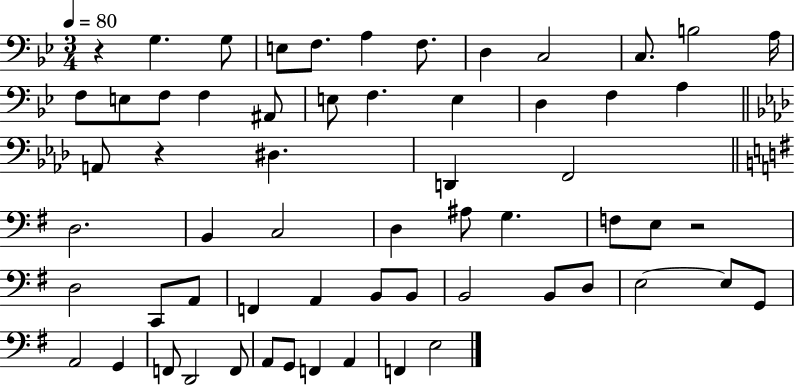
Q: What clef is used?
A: bass